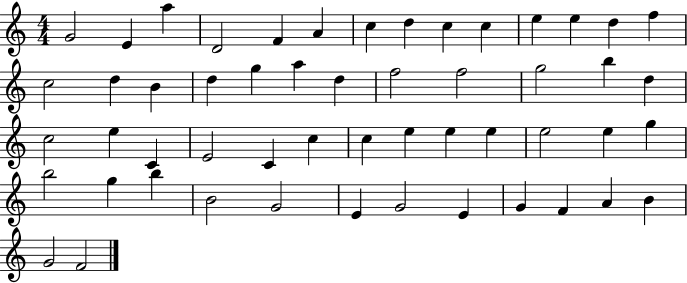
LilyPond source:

{
  \clef treble
  \numericTimeSignature
  \time 4/4
  \key c \major
  g'2 e'4 a''4 | d'2 f'4 a'4 | c''4 d''4 c''4 c''4 | e''4 e''4 d''4 f''4 | \break c''2 d''4 b'4 | d''4 g''4 a''4 d''4 | f''2 f''2 | g''2 b''4 d''4 | \break c''2 e''4 c'4 | e'2 c'4 c''4 | c''4 e''4 e''4 e''4 | e''2 e''4 g''4 | \break b''2 g''4 b''4 | b'2 g'2 | e'4 g'2 e'4 | g'4 f'4 a'4 b'4 | \break g'2 f'2 | \bar "|."
}